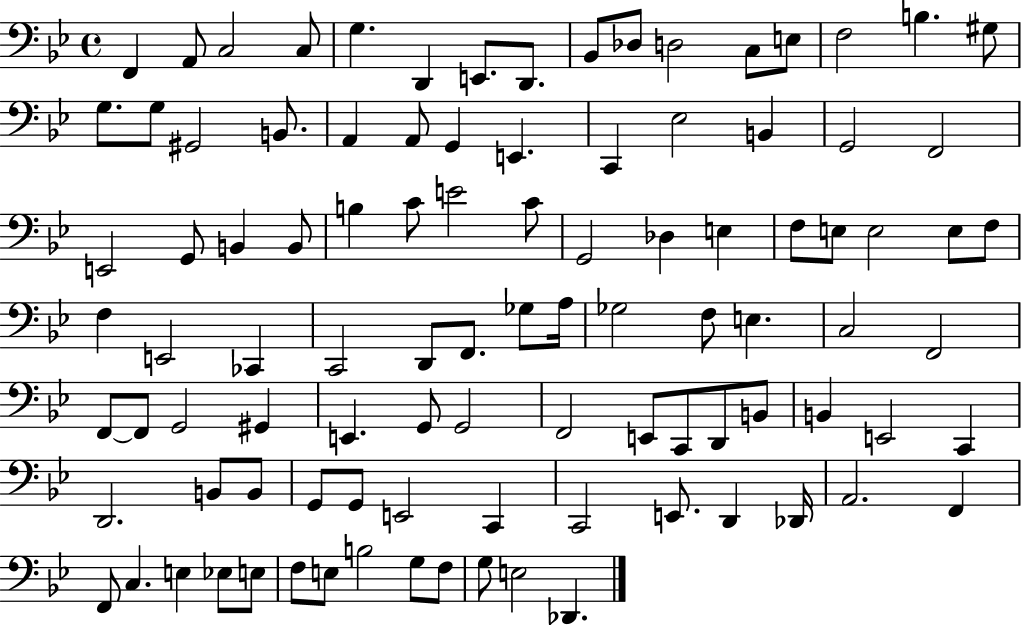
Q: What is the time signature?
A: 4/4